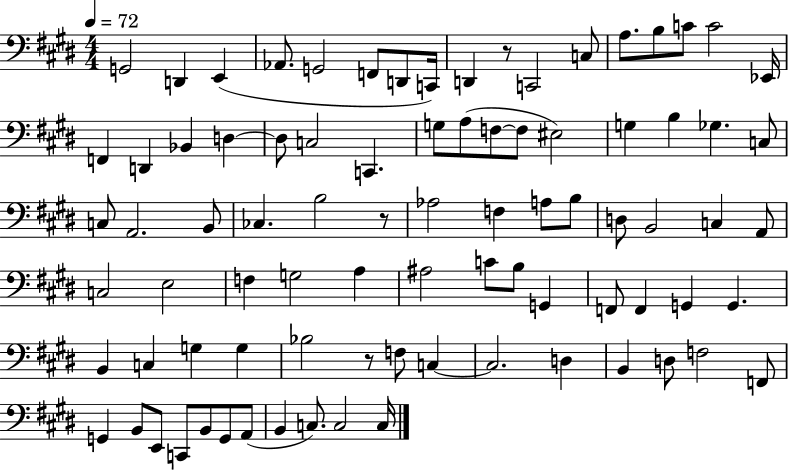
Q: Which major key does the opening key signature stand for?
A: E major